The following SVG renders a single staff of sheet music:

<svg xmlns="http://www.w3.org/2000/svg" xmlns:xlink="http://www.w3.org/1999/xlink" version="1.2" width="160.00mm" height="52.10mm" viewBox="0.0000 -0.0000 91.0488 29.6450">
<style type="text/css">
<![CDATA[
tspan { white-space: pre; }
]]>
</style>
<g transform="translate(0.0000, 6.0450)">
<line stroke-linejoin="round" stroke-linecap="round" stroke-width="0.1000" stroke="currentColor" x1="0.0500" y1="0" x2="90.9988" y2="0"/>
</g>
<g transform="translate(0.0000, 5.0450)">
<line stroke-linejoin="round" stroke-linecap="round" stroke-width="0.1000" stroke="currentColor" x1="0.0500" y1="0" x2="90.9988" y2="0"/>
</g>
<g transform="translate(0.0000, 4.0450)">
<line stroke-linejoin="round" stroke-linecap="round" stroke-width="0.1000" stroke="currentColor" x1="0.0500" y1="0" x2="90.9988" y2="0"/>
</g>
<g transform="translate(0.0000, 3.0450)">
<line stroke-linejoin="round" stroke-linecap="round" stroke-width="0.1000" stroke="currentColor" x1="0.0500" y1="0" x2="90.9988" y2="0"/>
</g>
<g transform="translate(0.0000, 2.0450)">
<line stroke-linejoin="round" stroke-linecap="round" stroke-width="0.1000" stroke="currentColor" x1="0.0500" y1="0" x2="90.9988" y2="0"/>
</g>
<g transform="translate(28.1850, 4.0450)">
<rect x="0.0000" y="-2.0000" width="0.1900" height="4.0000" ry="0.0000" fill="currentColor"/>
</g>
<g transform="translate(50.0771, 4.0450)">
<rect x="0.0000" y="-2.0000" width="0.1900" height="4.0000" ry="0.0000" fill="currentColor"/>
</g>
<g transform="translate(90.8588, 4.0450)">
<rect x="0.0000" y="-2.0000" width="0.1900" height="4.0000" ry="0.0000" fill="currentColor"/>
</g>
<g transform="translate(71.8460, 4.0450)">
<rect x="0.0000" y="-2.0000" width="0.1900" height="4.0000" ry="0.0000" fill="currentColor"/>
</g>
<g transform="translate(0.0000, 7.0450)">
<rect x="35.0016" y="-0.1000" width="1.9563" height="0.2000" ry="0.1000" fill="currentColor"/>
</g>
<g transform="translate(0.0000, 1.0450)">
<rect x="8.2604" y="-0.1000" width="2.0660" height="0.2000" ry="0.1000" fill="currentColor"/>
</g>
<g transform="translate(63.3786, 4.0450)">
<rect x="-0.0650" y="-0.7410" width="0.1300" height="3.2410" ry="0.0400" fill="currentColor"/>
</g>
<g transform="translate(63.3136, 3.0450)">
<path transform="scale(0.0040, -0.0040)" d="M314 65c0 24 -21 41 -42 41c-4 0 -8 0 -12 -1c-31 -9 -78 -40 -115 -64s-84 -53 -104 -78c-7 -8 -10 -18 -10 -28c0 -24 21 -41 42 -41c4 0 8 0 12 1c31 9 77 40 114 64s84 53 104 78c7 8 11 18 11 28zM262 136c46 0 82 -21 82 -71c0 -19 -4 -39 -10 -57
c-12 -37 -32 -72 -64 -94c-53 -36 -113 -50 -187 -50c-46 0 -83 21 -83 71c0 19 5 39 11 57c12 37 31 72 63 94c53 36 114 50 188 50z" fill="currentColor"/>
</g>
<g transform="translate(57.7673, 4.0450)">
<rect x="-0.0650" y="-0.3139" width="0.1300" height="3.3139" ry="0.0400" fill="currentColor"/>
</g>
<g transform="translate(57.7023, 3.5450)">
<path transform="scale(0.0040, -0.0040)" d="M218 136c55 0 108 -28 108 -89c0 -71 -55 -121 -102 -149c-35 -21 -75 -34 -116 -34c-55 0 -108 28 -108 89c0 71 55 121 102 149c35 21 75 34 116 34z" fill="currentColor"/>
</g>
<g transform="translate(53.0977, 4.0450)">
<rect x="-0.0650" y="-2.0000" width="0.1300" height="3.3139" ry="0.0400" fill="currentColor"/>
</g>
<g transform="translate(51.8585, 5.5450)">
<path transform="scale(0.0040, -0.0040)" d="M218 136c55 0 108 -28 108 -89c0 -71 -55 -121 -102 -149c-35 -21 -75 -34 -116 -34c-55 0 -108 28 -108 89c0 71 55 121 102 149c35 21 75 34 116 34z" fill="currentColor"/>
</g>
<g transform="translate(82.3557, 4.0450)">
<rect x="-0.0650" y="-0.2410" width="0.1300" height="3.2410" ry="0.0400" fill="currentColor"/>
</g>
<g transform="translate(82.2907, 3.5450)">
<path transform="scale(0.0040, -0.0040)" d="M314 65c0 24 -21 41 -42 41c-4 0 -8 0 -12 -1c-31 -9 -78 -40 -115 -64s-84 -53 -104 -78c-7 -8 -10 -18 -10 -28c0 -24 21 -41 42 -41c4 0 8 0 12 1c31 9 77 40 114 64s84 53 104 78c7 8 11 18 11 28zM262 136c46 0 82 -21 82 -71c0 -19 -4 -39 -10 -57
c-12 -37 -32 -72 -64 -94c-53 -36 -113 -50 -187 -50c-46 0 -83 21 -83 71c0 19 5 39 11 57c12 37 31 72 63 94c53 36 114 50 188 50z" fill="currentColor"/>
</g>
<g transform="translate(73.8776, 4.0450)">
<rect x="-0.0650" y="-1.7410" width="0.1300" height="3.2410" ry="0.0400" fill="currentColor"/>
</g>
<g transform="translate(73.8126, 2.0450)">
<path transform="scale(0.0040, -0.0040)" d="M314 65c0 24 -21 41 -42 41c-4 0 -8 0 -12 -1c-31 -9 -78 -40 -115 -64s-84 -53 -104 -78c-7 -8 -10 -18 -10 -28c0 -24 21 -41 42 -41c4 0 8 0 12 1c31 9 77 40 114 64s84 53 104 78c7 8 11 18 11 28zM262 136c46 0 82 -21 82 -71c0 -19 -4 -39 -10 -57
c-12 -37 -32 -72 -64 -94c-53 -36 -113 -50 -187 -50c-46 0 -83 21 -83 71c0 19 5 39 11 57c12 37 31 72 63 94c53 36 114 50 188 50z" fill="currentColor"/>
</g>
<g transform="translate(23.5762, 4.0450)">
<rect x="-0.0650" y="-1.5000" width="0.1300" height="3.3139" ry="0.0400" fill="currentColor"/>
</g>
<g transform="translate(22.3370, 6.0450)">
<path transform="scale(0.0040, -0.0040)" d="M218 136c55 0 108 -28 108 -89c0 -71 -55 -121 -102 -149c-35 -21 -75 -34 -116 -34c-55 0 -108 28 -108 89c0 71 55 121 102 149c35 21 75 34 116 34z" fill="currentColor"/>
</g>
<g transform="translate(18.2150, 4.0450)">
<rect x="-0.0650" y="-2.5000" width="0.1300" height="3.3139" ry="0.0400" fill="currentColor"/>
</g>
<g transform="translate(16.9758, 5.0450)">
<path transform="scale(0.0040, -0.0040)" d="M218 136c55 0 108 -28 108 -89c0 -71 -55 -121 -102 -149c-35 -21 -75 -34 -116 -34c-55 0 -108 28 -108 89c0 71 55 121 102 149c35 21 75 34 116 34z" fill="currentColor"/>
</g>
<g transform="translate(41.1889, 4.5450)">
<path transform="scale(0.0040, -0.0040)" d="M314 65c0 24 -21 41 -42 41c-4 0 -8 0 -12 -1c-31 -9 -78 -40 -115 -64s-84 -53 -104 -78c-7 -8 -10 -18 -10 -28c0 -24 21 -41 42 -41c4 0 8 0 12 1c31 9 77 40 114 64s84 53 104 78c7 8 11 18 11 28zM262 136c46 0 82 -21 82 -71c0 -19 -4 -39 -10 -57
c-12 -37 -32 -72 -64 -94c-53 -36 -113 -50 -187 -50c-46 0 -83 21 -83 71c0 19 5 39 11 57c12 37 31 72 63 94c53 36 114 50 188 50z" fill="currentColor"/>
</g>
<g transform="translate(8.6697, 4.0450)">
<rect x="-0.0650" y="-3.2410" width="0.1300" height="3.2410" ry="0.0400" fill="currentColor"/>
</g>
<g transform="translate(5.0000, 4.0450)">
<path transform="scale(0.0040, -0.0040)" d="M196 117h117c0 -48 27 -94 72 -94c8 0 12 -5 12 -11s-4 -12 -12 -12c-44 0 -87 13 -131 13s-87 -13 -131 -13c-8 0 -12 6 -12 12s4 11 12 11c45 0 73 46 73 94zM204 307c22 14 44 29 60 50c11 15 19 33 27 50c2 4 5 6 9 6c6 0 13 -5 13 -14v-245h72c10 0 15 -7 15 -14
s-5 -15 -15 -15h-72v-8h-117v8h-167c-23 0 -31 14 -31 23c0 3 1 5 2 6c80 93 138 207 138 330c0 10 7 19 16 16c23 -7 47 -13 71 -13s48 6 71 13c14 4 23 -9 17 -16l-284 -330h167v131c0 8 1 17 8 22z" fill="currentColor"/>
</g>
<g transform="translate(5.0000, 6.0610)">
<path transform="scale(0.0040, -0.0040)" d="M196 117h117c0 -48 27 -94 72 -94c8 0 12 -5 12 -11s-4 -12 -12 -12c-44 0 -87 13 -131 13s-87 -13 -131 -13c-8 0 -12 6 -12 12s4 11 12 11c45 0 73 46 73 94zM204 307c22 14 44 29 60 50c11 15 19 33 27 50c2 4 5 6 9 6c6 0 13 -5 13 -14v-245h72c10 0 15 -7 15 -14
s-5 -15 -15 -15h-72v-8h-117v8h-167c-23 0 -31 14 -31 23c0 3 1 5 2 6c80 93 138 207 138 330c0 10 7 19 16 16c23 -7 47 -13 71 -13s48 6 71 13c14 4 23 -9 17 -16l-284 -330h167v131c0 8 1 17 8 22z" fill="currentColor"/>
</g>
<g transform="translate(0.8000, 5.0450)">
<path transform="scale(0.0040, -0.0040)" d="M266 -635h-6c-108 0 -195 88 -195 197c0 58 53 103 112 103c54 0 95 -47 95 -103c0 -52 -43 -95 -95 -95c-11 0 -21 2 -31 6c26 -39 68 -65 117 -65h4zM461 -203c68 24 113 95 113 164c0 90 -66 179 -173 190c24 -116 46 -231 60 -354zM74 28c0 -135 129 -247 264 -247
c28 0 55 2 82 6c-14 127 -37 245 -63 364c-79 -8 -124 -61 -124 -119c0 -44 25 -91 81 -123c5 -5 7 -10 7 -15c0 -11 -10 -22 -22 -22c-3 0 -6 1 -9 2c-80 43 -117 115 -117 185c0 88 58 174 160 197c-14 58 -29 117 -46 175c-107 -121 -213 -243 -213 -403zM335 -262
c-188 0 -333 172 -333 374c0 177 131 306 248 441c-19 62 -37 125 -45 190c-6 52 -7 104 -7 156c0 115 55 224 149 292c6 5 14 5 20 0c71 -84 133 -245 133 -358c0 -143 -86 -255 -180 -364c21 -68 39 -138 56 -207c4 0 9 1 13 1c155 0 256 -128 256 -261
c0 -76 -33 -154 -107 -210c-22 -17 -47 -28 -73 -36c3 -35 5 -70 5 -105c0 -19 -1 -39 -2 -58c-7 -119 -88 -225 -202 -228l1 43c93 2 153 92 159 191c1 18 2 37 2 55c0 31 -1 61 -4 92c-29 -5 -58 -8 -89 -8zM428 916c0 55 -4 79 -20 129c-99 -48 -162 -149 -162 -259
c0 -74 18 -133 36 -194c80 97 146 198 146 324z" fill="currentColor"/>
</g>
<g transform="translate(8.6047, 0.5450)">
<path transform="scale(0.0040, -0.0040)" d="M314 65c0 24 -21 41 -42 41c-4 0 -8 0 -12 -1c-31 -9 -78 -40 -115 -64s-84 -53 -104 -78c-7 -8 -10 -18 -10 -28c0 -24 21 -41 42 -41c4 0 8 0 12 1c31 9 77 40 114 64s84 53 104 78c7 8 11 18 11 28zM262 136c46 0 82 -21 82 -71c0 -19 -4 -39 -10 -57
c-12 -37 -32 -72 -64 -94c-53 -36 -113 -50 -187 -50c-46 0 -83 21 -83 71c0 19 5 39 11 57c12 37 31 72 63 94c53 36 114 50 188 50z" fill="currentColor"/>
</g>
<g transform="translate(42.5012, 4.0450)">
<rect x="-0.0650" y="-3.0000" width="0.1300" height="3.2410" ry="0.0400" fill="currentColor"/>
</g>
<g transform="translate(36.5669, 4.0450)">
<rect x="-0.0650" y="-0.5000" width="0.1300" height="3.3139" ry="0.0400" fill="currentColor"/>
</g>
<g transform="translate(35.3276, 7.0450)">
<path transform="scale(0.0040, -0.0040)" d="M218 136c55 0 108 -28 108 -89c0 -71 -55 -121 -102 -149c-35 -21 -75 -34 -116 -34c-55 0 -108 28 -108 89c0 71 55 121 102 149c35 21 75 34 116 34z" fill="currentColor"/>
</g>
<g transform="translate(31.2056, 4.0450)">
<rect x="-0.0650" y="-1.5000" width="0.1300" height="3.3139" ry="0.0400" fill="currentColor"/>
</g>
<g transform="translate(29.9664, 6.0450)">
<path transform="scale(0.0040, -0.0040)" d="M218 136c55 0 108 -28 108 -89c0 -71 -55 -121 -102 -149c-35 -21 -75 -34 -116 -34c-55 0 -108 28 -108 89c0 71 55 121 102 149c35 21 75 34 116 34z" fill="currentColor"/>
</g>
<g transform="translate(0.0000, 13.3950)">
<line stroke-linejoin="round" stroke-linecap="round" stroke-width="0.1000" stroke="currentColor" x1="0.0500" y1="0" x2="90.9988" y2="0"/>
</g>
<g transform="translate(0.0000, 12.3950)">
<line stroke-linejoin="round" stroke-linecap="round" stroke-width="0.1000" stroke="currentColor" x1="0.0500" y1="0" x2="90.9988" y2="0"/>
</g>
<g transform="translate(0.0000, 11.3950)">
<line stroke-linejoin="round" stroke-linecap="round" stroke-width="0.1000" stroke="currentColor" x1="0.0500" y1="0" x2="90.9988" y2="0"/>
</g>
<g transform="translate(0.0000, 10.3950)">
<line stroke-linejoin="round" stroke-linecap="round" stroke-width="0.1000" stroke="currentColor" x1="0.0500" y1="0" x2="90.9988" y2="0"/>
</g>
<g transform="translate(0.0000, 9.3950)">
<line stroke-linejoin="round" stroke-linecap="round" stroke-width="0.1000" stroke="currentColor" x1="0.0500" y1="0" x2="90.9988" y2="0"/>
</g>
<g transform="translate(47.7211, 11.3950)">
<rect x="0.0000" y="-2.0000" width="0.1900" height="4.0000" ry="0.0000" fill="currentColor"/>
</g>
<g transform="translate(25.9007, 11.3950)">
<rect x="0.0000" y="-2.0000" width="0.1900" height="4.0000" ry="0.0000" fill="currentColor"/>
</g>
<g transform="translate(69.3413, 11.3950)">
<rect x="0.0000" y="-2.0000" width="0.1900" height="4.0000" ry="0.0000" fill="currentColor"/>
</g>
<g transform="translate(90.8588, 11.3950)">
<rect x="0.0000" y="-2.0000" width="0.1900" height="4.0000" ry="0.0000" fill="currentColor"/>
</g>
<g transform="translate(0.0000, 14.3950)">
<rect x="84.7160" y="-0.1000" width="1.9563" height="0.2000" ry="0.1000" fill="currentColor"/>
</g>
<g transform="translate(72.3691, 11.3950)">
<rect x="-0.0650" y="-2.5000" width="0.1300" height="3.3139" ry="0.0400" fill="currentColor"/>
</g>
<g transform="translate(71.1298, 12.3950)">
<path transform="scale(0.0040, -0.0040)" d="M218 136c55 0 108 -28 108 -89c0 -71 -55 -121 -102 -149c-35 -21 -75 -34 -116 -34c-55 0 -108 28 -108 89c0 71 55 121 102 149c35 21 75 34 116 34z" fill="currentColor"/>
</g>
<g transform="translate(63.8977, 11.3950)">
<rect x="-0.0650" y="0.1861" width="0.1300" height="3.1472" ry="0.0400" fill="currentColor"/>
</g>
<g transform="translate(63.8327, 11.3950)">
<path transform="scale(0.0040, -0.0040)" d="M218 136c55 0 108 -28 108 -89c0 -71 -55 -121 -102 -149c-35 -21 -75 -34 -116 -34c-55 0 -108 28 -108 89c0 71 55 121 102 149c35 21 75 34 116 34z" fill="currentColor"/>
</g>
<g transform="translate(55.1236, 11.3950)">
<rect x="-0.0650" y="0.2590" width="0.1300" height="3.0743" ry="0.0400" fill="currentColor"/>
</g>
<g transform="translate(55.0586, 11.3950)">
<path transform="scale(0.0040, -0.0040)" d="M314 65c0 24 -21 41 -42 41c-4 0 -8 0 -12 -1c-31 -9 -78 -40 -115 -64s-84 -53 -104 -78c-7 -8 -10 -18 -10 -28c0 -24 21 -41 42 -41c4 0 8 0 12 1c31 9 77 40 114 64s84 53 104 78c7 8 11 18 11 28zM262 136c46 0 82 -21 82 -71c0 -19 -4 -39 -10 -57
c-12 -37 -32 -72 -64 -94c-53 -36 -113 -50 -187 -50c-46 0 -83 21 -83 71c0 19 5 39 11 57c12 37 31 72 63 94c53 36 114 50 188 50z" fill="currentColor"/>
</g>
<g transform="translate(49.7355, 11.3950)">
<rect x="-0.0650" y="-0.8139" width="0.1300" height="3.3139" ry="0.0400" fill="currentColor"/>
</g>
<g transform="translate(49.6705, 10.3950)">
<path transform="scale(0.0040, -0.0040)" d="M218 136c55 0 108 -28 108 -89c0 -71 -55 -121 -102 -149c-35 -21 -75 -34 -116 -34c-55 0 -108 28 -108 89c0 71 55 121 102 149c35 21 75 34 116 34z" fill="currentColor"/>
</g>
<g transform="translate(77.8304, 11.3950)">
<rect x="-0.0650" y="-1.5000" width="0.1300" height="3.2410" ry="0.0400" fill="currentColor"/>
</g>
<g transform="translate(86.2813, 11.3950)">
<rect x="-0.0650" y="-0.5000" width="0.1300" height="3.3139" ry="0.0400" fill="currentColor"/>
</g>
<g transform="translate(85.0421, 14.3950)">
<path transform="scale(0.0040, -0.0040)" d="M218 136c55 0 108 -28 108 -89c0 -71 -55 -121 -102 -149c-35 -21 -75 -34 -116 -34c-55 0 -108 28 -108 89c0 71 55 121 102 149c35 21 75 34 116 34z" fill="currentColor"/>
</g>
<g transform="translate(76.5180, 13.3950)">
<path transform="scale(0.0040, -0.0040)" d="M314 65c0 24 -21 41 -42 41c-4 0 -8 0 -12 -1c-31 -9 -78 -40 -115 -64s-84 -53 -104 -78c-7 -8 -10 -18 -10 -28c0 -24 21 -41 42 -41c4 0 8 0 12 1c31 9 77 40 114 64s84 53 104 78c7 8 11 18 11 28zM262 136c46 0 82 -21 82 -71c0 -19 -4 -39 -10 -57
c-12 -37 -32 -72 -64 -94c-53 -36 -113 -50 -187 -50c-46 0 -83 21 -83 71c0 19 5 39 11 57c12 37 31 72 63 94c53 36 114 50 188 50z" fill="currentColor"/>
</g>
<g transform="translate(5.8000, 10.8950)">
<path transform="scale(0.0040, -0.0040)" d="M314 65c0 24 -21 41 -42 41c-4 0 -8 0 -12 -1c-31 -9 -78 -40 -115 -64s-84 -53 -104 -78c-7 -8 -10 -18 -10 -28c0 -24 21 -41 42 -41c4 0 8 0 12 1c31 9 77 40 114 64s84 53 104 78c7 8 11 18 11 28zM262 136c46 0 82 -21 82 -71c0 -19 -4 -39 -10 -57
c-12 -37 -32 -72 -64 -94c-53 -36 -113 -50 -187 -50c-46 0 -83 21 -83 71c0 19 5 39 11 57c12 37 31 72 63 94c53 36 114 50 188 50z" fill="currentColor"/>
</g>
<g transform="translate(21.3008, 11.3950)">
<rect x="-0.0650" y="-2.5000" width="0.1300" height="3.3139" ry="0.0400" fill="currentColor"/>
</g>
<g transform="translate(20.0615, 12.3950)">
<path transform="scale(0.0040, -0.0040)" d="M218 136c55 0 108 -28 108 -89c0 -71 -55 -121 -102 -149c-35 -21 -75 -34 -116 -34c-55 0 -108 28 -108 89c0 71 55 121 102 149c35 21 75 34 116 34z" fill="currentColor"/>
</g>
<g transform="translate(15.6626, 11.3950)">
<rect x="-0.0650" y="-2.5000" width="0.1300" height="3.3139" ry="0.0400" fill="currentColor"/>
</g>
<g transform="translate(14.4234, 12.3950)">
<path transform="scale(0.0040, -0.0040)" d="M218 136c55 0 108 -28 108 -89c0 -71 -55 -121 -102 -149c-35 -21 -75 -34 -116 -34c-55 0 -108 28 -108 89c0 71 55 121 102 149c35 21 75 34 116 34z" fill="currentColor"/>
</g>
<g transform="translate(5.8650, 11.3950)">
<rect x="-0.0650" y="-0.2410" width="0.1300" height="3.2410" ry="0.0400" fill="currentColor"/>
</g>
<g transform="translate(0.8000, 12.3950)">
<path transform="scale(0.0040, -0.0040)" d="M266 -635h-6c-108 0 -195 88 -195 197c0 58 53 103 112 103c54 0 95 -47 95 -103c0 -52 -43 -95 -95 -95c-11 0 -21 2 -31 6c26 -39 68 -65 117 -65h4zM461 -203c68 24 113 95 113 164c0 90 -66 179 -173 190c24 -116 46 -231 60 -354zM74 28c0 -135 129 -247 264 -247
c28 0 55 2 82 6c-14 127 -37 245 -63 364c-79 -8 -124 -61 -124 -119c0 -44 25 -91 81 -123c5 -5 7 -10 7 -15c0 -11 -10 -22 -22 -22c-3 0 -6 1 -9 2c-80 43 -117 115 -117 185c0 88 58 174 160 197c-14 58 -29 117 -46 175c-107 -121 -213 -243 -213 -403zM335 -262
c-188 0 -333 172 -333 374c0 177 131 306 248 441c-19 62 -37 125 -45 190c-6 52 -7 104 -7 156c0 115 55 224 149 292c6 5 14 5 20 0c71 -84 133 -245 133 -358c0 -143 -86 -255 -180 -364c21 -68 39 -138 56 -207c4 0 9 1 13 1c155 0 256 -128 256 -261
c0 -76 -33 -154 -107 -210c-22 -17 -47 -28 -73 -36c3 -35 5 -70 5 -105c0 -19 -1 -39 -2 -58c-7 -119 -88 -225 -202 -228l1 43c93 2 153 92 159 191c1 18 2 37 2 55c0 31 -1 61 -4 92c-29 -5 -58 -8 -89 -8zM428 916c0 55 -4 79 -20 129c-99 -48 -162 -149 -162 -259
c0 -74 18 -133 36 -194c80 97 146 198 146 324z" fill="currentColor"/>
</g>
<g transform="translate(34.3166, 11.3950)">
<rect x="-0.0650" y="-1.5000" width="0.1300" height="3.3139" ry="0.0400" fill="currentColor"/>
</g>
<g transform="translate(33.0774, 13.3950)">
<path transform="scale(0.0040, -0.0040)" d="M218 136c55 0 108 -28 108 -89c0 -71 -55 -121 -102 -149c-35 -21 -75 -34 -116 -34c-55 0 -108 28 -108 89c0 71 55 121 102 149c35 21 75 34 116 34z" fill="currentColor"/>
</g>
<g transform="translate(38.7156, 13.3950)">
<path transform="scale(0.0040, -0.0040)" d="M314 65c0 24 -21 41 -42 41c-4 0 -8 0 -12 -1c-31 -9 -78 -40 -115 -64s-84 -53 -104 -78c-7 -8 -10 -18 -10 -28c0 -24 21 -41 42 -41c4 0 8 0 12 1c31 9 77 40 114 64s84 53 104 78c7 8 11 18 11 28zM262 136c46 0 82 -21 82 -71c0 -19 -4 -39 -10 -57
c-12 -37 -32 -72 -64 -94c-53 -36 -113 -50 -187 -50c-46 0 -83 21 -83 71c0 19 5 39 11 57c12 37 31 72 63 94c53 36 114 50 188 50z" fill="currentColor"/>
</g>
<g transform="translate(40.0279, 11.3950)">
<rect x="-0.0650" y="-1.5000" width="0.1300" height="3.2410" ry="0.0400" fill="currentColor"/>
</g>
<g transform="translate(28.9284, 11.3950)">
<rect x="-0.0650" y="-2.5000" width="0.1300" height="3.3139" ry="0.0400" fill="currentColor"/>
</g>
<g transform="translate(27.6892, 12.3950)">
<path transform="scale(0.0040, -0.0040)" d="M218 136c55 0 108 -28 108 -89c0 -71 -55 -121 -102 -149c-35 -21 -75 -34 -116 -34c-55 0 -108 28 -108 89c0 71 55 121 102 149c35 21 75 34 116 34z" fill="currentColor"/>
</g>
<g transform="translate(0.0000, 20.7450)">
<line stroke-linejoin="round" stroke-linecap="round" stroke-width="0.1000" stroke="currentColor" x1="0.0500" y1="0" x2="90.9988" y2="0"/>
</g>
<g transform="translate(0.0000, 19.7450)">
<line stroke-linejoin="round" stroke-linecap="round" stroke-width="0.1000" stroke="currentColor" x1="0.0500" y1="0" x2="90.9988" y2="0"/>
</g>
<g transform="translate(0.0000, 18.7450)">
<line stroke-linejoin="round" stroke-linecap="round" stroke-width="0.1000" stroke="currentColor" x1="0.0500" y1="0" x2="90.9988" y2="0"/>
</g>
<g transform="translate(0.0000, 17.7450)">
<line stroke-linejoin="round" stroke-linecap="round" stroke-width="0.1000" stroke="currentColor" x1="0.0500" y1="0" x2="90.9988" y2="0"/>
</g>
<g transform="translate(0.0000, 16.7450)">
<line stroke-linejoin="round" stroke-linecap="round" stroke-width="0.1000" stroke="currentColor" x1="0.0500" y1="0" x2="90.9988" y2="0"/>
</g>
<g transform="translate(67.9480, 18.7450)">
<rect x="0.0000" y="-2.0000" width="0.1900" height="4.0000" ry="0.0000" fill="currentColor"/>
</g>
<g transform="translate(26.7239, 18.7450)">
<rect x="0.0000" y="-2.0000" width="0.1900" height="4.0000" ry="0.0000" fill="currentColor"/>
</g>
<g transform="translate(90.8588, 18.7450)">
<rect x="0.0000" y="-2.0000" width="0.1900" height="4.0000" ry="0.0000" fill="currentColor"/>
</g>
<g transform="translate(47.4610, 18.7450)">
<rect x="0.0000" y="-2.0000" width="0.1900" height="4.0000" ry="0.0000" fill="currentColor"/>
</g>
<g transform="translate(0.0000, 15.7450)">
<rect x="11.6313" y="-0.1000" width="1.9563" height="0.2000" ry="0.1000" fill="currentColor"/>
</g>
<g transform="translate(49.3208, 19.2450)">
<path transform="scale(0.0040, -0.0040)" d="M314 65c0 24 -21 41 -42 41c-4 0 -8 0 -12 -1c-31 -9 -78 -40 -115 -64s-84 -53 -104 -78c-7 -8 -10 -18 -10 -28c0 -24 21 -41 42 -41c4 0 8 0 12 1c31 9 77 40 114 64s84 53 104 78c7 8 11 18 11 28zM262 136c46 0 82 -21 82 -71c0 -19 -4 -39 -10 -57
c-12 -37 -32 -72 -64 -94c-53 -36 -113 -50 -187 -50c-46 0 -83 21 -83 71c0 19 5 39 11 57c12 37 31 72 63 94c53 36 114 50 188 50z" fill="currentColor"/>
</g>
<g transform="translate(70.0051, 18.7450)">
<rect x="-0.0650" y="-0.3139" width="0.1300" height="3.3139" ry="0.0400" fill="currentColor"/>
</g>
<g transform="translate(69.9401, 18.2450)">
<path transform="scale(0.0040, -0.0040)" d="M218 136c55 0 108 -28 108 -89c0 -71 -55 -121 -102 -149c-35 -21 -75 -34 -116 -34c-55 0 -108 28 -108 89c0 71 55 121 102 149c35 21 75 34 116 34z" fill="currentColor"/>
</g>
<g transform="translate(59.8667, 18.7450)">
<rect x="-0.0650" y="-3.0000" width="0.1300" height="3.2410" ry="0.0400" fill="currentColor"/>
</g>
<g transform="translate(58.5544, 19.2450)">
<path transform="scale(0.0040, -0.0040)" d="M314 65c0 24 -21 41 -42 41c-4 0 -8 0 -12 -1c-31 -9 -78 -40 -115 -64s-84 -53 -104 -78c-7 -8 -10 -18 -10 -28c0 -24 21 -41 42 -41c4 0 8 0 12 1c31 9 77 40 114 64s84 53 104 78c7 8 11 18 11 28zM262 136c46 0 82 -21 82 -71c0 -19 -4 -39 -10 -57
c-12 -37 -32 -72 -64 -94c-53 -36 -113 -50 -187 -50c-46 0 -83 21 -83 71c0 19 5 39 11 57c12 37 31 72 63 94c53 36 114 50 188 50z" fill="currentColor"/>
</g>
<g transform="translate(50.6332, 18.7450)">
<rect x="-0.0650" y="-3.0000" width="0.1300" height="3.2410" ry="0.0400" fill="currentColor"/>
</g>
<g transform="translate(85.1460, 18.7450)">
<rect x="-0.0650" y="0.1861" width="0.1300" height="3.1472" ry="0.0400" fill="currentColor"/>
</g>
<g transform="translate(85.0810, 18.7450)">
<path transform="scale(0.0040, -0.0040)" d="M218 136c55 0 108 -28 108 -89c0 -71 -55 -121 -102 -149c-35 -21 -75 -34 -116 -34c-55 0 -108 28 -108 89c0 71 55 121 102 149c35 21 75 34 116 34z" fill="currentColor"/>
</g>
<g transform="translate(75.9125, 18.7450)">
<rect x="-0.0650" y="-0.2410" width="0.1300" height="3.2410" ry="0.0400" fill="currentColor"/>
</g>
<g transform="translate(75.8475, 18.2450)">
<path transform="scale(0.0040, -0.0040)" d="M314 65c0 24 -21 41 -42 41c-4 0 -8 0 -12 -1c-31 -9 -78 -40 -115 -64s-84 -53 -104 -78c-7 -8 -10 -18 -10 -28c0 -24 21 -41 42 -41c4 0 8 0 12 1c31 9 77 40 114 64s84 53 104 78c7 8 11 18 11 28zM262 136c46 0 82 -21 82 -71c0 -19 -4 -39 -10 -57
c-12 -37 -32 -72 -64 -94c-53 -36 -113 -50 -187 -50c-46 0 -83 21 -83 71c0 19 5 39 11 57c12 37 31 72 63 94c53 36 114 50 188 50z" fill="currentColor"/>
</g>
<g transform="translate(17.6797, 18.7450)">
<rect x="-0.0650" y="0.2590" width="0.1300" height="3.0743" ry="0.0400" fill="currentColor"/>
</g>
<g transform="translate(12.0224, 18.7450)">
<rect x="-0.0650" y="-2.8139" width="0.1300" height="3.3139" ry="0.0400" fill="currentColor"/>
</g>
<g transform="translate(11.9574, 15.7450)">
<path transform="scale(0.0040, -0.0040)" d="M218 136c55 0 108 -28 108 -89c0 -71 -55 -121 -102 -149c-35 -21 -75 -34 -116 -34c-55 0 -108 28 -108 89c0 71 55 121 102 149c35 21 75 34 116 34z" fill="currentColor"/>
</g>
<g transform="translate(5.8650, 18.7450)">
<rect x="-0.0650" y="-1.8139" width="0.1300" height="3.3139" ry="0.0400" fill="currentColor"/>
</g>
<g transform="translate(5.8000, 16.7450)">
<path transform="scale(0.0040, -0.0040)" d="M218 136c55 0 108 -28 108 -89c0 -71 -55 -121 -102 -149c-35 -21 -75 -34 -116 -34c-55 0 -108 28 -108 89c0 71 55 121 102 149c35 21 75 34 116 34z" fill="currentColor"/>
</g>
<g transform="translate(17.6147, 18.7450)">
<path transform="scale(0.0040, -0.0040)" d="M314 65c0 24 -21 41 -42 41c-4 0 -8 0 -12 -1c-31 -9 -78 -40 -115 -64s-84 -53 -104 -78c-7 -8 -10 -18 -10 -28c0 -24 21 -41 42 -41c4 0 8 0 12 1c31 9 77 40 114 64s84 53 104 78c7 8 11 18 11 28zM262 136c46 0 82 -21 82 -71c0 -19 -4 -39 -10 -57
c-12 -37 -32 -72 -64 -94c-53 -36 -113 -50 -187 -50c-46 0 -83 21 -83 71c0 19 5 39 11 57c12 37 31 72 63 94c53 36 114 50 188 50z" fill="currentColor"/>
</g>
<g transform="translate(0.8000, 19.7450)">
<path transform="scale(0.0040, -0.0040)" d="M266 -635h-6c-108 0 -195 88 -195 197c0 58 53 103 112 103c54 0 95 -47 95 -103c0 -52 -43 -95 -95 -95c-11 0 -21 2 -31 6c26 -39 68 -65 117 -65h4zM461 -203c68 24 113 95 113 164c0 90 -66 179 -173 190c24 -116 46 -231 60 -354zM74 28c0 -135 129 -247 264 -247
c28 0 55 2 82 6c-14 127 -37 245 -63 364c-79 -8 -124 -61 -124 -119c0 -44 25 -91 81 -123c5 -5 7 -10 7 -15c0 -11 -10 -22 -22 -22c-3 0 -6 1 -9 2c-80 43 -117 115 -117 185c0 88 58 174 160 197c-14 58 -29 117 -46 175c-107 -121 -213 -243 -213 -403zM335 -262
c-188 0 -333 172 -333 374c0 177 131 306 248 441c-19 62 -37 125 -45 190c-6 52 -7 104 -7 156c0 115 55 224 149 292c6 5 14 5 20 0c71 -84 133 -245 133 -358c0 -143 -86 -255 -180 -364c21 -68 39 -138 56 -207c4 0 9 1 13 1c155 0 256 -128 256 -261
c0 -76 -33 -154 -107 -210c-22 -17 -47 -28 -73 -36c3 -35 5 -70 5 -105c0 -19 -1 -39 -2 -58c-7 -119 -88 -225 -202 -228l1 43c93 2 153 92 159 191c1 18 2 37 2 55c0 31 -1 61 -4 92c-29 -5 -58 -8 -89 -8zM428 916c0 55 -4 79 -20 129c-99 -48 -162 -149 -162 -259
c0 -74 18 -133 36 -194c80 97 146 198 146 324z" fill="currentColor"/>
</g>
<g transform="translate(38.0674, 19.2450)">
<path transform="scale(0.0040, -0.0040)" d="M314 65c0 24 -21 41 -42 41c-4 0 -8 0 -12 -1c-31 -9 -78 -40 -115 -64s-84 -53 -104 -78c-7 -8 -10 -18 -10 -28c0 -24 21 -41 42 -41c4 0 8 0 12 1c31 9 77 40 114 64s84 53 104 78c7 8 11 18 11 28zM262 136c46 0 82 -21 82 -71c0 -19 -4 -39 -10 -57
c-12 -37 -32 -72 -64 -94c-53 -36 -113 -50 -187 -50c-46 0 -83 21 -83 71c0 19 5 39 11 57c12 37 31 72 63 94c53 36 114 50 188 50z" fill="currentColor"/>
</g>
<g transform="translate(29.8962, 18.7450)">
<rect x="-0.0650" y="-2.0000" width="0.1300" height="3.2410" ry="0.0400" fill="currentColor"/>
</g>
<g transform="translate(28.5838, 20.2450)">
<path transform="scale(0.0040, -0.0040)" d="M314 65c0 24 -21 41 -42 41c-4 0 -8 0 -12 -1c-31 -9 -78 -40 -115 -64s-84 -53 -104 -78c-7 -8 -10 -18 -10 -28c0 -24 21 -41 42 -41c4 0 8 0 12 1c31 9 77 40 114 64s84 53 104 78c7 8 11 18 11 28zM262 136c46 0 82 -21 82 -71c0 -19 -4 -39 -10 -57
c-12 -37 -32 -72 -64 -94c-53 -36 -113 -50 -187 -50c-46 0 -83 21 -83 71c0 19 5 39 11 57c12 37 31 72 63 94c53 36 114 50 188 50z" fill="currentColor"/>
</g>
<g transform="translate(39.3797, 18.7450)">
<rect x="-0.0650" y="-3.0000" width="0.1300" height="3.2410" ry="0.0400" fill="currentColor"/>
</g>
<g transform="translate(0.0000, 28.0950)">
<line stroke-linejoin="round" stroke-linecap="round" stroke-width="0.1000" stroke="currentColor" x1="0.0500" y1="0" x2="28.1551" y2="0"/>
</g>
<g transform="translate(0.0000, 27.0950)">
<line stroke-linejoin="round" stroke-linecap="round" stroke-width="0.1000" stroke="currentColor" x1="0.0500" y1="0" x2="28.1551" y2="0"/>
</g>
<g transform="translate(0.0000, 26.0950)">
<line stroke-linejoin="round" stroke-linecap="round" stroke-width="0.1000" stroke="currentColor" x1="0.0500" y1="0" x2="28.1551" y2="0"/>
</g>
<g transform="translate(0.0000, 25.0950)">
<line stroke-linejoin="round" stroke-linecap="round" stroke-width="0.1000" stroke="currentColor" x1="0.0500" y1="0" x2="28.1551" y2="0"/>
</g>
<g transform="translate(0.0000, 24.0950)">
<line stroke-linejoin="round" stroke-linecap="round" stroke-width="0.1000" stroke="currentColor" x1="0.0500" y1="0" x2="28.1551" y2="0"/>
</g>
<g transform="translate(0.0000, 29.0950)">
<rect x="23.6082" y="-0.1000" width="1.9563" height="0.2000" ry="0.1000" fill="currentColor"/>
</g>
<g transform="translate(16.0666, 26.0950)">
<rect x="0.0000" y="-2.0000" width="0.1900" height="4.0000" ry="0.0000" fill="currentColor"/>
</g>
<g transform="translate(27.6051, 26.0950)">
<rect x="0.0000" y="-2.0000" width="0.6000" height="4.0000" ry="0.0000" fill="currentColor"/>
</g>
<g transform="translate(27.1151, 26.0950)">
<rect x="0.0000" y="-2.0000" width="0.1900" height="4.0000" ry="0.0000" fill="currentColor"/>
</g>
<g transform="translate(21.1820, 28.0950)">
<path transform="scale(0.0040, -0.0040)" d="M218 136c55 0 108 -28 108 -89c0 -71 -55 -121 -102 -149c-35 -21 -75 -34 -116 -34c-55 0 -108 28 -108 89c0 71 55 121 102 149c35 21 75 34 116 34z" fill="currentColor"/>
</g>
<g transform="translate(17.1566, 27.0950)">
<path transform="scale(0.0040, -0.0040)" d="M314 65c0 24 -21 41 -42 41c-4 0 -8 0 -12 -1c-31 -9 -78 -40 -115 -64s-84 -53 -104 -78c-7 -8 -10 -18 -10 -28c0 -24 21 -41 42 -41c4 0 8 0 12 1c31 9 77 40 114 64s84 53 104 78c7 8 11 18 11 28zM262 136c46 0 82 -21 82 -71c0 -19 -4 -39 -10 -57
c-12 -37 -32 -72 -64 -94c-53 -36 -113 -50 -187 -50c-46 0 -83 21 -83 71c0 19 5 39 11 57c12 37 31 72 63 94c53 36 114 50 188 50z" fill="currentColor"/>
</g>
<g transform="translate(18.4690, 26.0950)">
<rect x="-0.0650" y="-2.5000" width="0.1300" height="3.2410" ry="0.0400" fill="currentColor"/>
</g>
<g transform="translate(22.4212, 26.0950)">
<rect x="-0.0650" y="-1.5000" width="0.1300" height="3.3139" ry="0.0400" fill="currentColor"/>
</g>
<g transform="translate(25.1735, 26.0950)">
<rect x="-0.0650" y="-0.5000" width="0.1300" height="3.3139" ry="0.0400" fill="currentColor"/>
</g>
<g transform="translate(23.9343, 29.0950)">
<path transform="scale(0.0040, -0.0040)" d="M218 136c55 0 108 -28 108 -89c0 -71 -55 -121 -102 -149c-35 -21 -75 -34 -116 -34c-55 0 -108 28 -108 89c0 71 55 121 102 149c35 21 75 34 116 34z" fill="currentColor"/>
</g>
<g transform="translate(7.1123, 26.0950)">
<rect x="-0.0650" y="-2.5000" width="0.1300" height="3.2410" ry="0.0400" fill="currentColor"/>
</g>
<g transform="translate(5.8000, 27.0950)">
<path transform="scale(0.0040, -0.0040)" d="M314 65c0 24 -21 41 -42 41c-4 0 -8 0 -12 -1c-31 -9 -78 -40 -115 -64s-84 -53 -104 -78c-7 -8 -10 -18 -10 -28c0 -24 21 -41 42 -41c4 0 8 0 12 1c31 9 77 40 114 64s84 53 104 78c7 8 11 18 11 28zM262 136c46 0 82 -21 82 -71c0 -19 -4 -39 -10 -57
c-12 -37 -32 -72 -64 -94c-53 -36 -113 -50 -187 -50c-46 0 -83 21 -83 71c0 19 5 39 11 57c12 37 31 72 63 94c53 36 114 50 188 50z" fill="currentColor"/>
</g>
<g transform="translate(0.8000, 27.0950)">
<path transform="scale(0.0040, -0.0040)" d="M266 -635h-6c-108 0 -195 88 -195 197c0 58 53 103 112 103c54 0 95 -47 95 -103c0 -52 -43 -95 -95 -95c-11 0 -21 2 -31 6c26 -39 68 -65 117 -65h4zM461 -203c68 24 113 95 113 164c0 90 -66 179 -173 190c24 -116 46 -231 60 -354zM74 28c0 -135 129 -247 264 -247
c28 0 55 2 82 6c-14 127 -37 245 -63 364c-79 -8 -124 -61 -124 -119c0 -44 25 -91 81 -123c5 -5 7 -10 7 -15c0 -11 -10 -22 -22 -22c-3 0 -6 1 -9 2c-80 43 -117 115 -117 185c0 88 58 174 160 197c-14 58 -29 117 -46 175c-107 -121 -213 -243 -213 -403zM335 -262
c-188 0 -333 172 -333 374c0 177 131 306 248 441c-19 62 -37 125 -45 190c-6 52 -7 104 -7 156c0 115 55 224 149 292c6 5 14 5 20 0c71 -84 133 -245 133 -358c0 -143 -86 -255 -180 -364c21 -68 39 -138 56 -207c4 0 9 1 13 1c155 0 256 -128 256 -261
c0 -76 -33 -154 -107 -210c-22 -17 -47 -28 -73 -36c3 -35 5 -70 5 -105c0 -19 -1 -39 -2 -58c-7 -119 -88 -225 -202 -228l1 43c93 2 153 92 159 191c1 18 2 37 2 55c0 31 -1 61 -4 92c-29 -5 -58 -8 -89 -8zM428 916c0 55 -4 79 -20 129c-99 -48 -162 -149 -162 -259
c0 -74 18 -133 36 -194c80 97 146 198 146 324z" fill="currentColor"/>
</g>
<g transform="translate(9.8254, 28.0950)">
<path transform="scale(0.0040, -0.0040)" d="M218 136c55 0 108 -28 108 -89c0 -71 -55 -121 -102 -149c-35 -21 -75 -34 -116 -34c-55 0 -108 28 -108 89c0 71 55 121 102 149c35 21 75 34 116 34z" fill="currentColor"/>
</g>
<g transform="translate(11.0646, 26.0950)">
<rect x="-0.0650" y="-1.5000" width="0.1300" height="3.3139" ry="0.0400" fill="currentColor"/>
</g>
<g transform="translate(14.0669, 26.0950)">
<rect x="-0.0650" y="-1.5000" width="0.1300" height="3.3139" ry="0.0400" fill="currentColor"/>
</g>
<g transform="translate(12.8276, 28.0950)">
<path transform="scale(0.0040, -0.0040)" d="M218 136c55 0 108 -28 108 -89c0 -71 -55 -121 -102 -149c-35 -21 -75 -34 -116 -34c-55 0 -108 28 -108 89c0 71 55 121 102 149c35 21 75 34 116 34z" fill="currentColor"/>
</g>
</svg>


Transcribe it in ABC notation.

X:1
T:
M:4/4
L:1/8
K:C
b4 G2 E2 | E2 C2 A4 | F2 c2 d4 | f4 c4 |
c4 G2 G2 | G2 E2 E4 | d2 B4 B2 | G2 E4 C2 |
f2 a2 B4 | F4 A4 | A4 A4 | c2 c4 B2 |
G4 E2 E2 | G4 E2 C2 |]